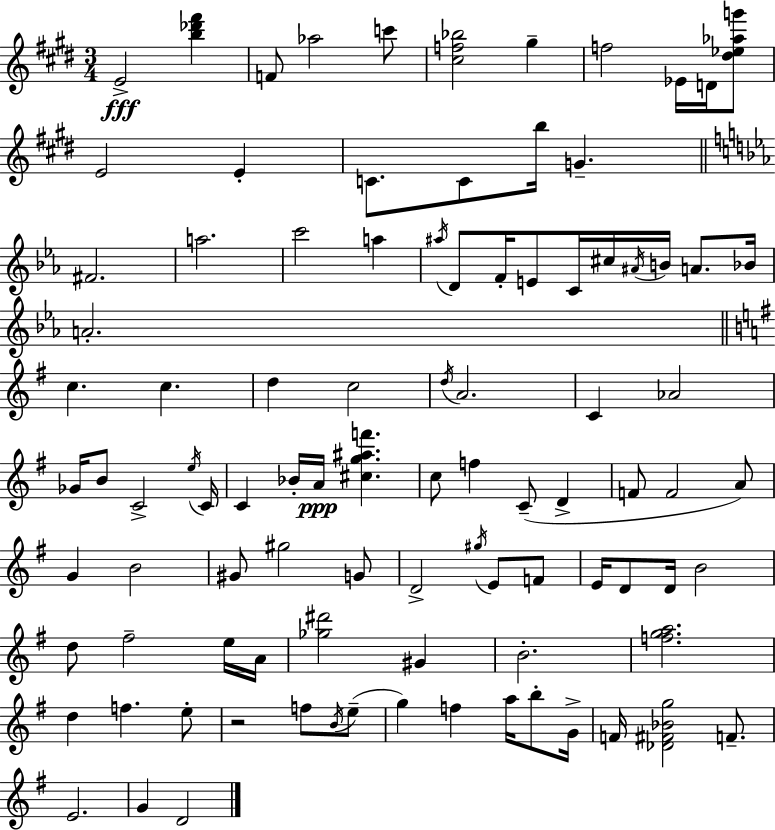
X:1
T:
M:3/4
L:1/8
K:E
!fff!!accent!E4 [b_d'f']2 | =F _a4 =c' | [c=f_b]4 !tenuto!g2 | =f4 _E/2 =D/2 [^d_e_a=g'] |
E4 .E2 | =C3/2 =C b/2 !tenuto!=G3 ||
K:Eb
^F6 | =a6 | c'4 =a2 | {/^a/2} D .F/2 =E C/2 ^c/2 {/^A/2} =B/2 =A3/2 _B/2 |
.=A6 ||
K:Em
c3 c3 | d2 c4 | {/d/2} A6 | C2 _A4 |
_G/2 B !accent!C4 {/e/2} C/2 | C2 ._B/2 !ppp!A/2 [^cg^a=f']3 | c =f2 (!tenuto!C !accent!D2 | =F =F4 A) |
G2 B4 | ^G ^g4 =G | !accent!D4 {/^g/2} E =F | E/2 D D/2 B4 |
d !tenuto!f4 e/2 A/2 | [_g^d']4 ^G2 | .B6 | [=fga]6 |
d2 =f3 .e | z4 =f {/B/2} (!tenuto!e | g2) =f2 a/2 .b !accent!G/2 | =F/2 [_D^F_Bg]4 !tenuto!=F3/2 |
E6 | G2 D4 |]